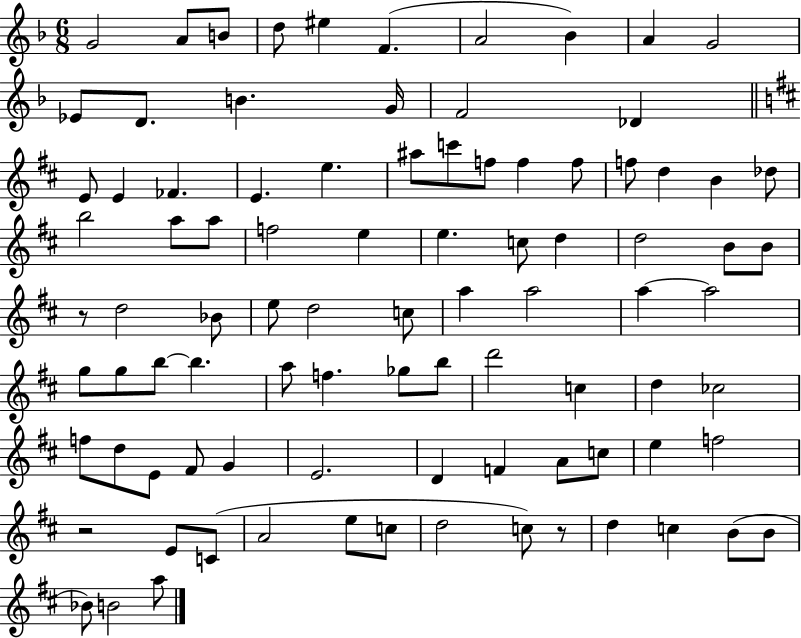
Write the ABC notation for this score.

X:1
T:
M:6/8
L:1/8
K:F
G4 A =B | d ^e2 (F3 | A4 B2) | A2 G4 |
_E D3/2 =B3 G/2 | F4 _D2 ||
K:D
E E2 _F3 | E3 e3 | ^a =c' =f =f2 =f | =f d2 B2 _d |
b4 a a | =f4 e2 | e3 =c d2 | d4 B B |
z d4 _B | e d4 =c | a2 a4 | a2- a4 |
g g b- b3 | a =f3 _g b | d'4 =c2 | d2 _c4 |
=f d E ^F G2 | E6 | D2 =F2 A =c | e2 =f4 |
z4 E (=C | A4 e =c | d4 =c) z | d2 =c2 (B B |
_B) =B4 a |]